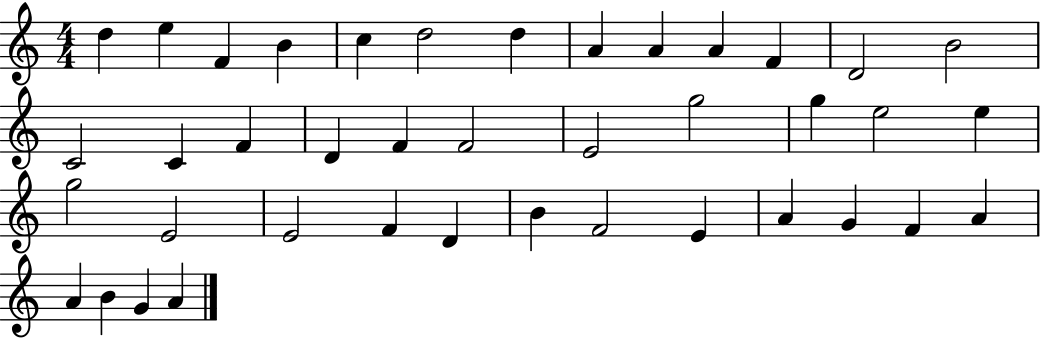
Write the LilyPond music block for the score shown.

{
  \clef treble
  \numericTimeSignature
  \time 4/4
  \key c \major
  d''4 e''4 f'4 b'4 | c''4 d''2 d''4 | a'4 a'4 a'4 f'4 | d'2 b'2 | \break c'2 c'4 f'4 | d'4 f'4 f'2 | e'2 g''2 | g''4 e''2 e''4 | \break g''2 e'2 | e'2 f'4 d'4 | b'4 f'2 e'4 | a'4 g'4 f'4 a'4 | \break a'4 b'4 g'4 a'4 | \bar "|."
}